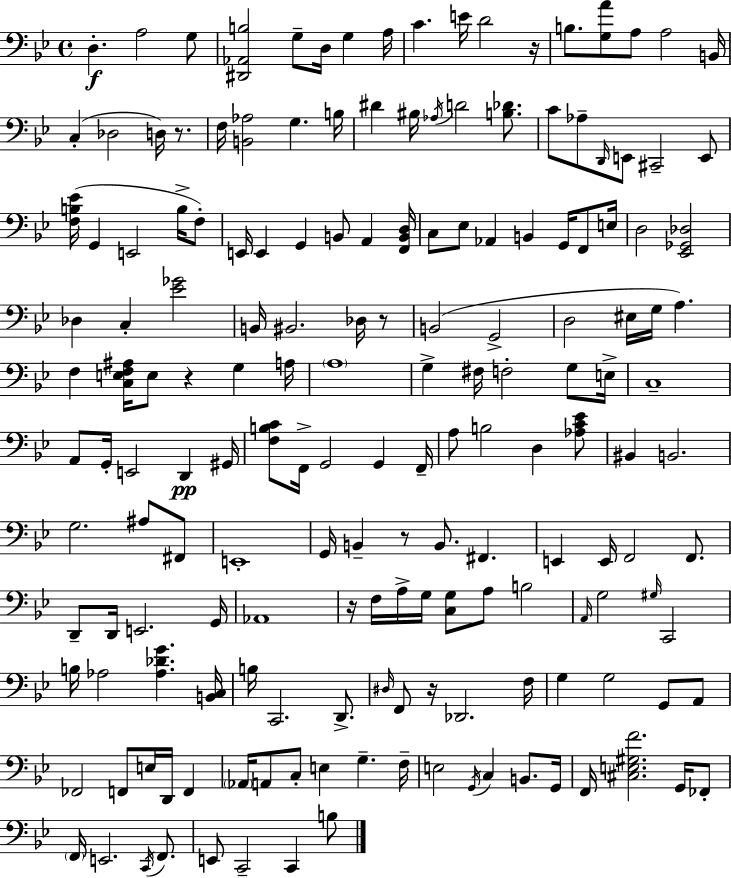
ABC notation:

X:1
T:
M:C
L:1/8
K:Bb clef=bass
!f!.D,3 A,4 G, | [^D,,_A,,=B,]4 !tenuto!G, =D,/2 G,2 =A,/2 | C3 =E/2 D4 z/2 | =B,3/2 [G,A] A, A,4 =B,,/2 |
(.C,2 _D,4 =D,/2) z3/2 | F,/2 [=B,,_A,]4 G,3 =B,/2 | ^D2 ^B,/2 {/_A,/2} =D4 [=B,_D]3/2 | C !tenuto!_A, {D,,/2} =E,, !tenuto!^C,,4 =E,, |
([F,=B,E]/2 G,,2 =E,,4 !accent!=B,/2 .F,) | =E,,/2 =E,,2 G,,2 =B,, A,,2 [F,,=B,,D,]/2 | C, E, _A,,2 =B,,2 G,,/2 F,, =E,/2 | D,4 [E,,_G,,_D,]4 |
_D,2 .C,2 [E_G]4 | =B,,/2 ^B,,6 _D,/2 z | (=B,,4 !accent!G,,4 | D,4 ^E,/2 G,/2 A,3) |
F,2 [C,=E,F,^A,]/2 =E, z2 G,2 =A,/2 | A,8 | !accent!G,2 ^F,/2 .=F,4 G, !accent!=E,/2 | !tenuto!C,8 |
A,, .G,,/2 =E,,4 !pp!D,,2 ^G,,/2 | [F,=B,C] !accent!F,,/2 G,,4 G,,2 !tenuto!F,,/2 | A, =B,4 D,2 [_A,CE] | ^B,,2 =B,,6 |
G,6 ^A, ^F,, | .=E,,8 | G,,/2 !tenuto!=B,,2 z =B,,3/2 ^F,,3 | =E,,2 =E,,/2 F,,4 F,,3/2 |
!tenuto!D,, D,,/2 =E,,6 G,,/2 | _A,,8 | z/2 F,/2 !accent!A,/2 G,/2 [C,G,] A, =B,4 | {A,,/2} G,4 {^G,/2} C,,4 |
=B,/2 _A,4 [_A,_DG]3 [=B,,C,]/2 | =B,/2 C,,6 !accent!D,,3/2 | {^D,/2} F,, z/2 _D,,6 F,/2 | G,2 G,4 G,, A,, |
_F,,4 =F,, =E,/2 D,,/2 =F,,2 | _A,,/2 =A,, .C, =E,2 !tenuto!G,3 !tenuto!F,/2 | =E,4 {/G,,/2} C,2 =B,,3/2 G,,/2 | F,,/2 [^C,=E,^G,F]6 =G,,/2 ._F,, |
F,,/2 =E,,6 {/C,,/2} F,,3/2 | =E,, !tenuto!C,,4 C,,2 =B, |]